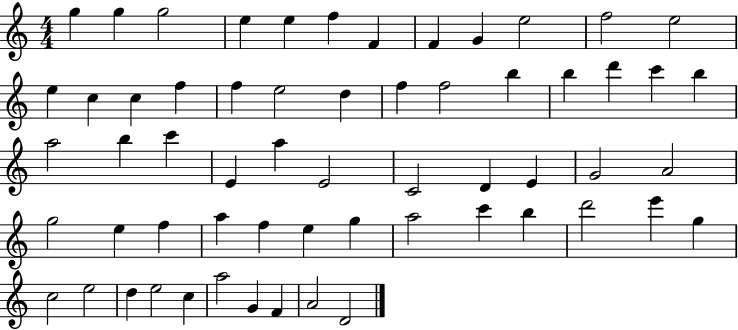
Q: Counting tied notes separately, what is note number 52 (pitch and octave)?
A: E5